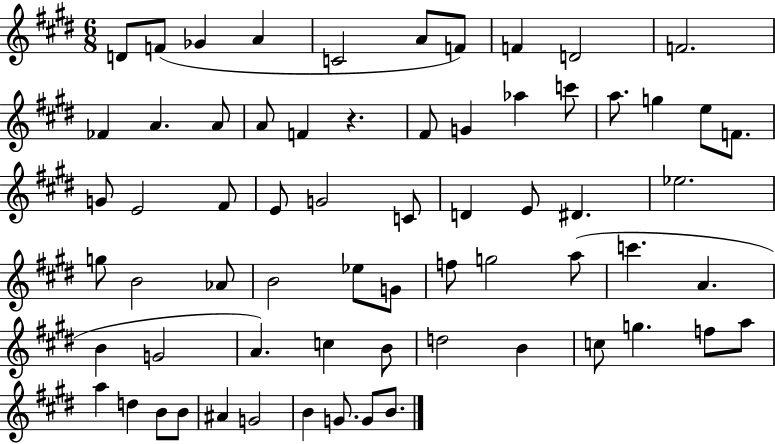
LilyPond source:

{
  \clef treble
  \numericTimeSignature
  \time 6/8
  \key e \major
  d'8 f'8( ges'4 a'4 | c'2 a'8 f'8) | f'4 d'2 | f'2. | \break fes'4 a'4. a'8 | a'8 f'4 r4. | fis'8 g'4 aes''4 c'''8 | a''8. g''4 e''8 f'8. | \break g'8 e'2 fis'8 | e'8 g'2 c'8 | d'4 e'8 dis'4. | ees''2. | \break g''8 b'2 aes'8 | b'2 ees''8 g'8 | f''8 g''2 a''8( | c'''4. a'4. | \break b'4 g'2 | a'4.) c''4 b'8 | d''2 b'4 | c''8 g''4. f''8 a''8 | \break a''4 d''4 b'8 b'8 | ais'4 g'2 | b'4 g'8. g'8 b'8. | \bar "|."
}